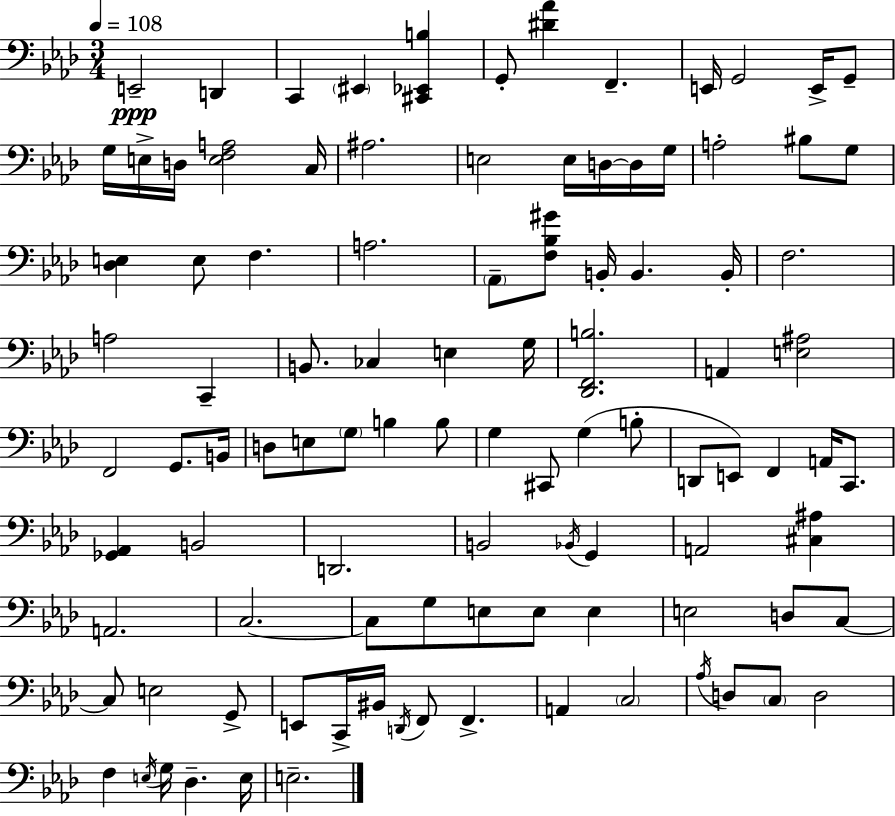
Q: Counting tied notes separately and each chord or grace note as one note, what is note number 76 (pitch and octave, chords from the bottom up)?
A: E3